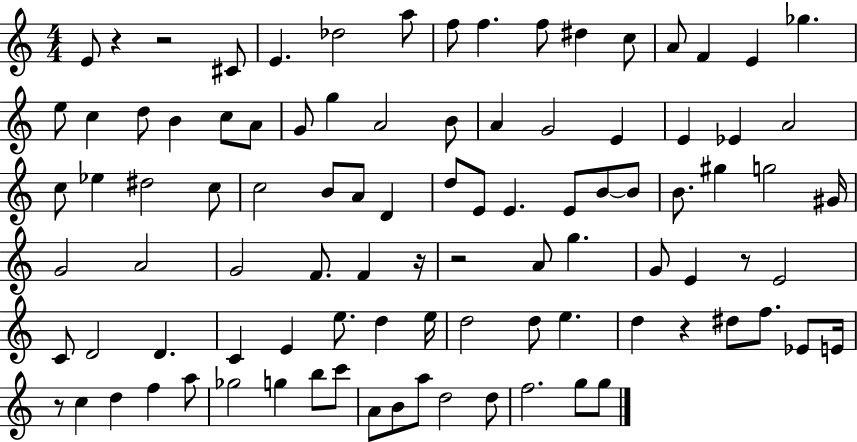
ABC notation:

X:1
T:
M:4/4
L:1/8
K:C
E z2 z4 ^C | E3 _d4 a | f f3 f ^d2 c | A F2 E2 _g3 |
e c2 d B2 c A | G g2 A4 B | A2 G4 E2 | E2 _E2 A4 |
c _e2 ^d4 c | c4 B A D2 | d E E3 E B- B | B3/2 ^g2 =g4 ^G/2 |
G4 A4 | G4 F3/2 F2 z/2 | z4 A g3 | G E2 z E4 |
C D4 D3 | C2 E2 e3/2 d2 e/2 | d4 d e3 | d2 z2 ^d f3/2 _E =E/2 |
z c2 d2 f2 a | _g4 =g2 b c' | A B a d4 d | f6 g g |]